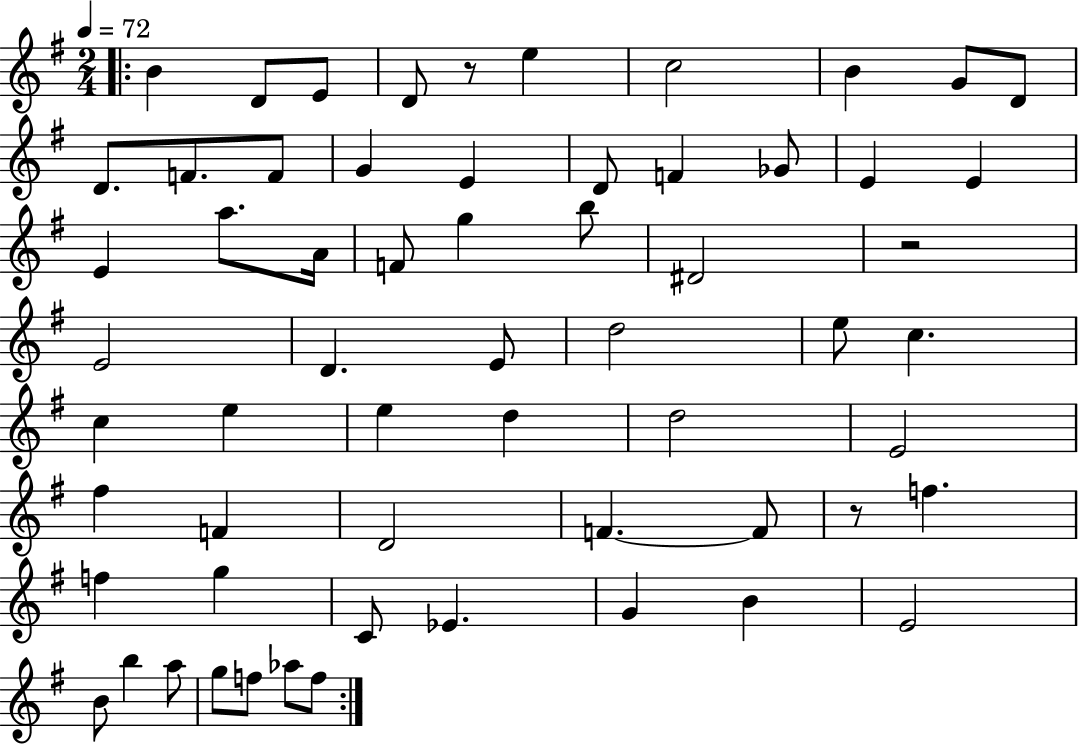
B4/q D4/e E4/e D4/e R/e E5/q C5/h B4/q G4/e D4/e D4/e. F4/e. F4/e G4/q E4/q D4/e F4/q Gb4/e E4/q E4/q E4/q A5/e. A4/s F4/e G5/q B5/e D#4/h R/h E4/h D4/q. E4/e D5/h E5/e C5/q. C5/q E5/q E5/q D5/q D5/h E4/h F#5/q F4/q D4/h F4/q. F4/e R/e F5/q. F5/q G5/q C4/e Eb4/q. G4/q B4/q E4/h B4/e B5/q A5/e G5/e F5/e Ab5/e F5/e